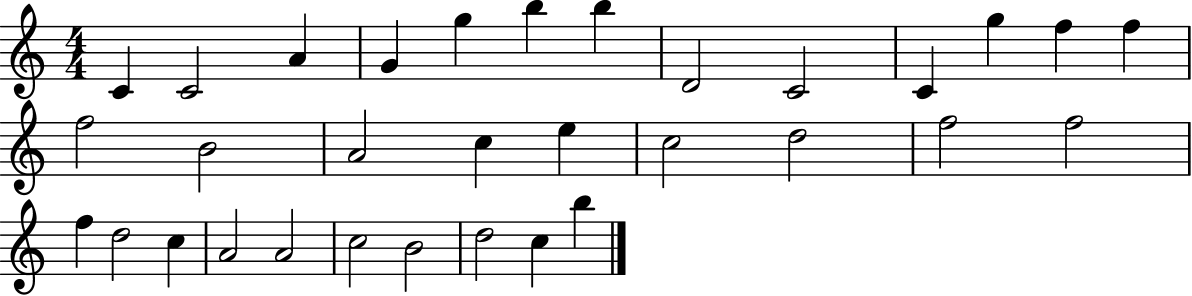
X:1
T:
M:4/4
L:1/8
K:C
C2 C4 A2 | G2 g2 b2 b2 | D4 C4 | C2 g2 f2 f2 |
f4 B4 | A4 c2 e2 | c4 d4 | f4 f4 |
f2 d4 c2 | A4 A4 | c4 B4 | d4 c2 b2 |]